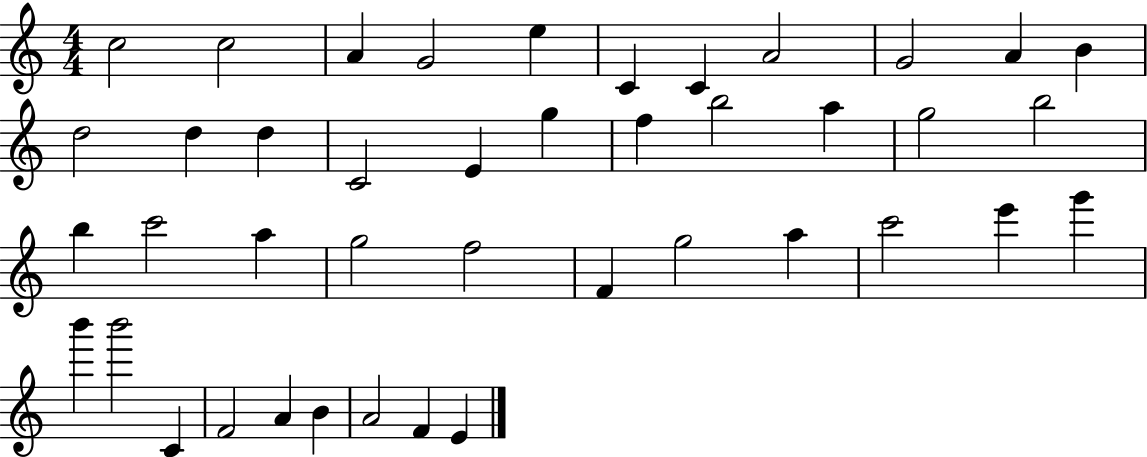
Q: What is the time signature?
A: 4/4